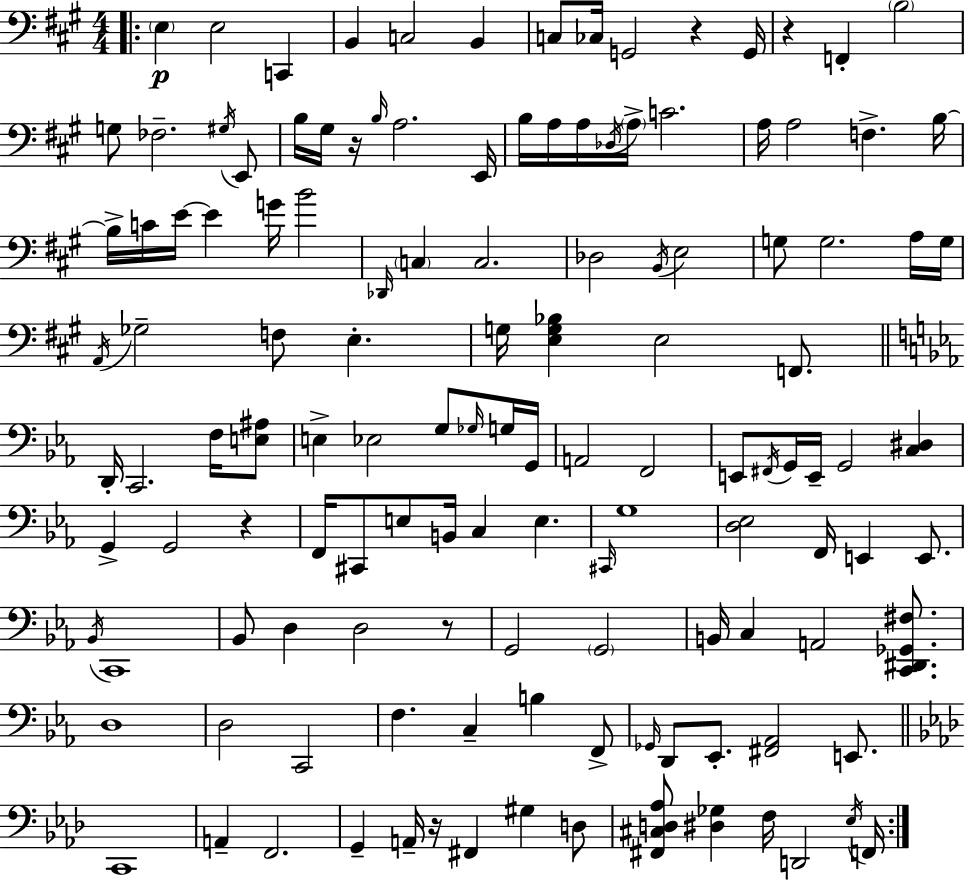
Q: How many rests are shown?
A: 6